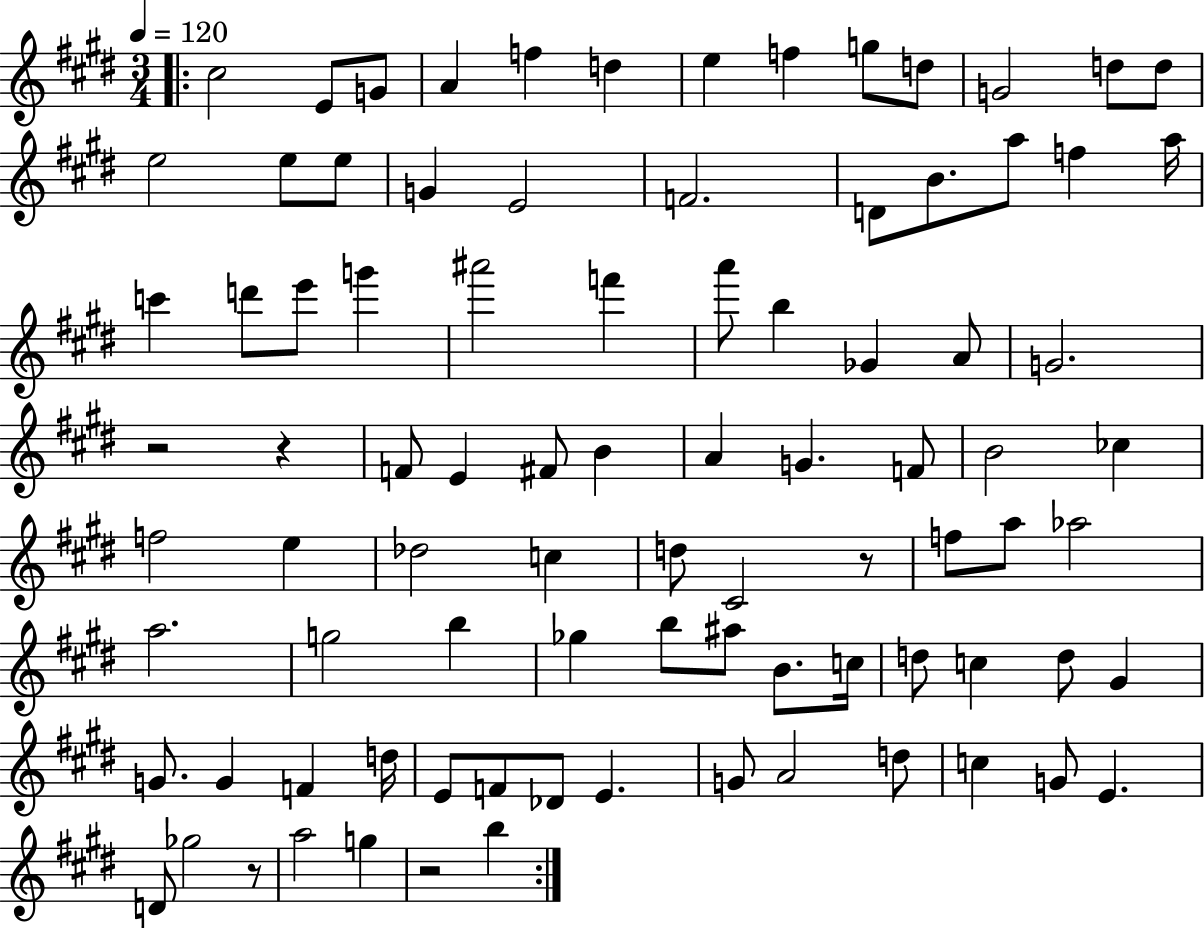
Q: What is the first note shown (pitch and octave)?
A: C#5